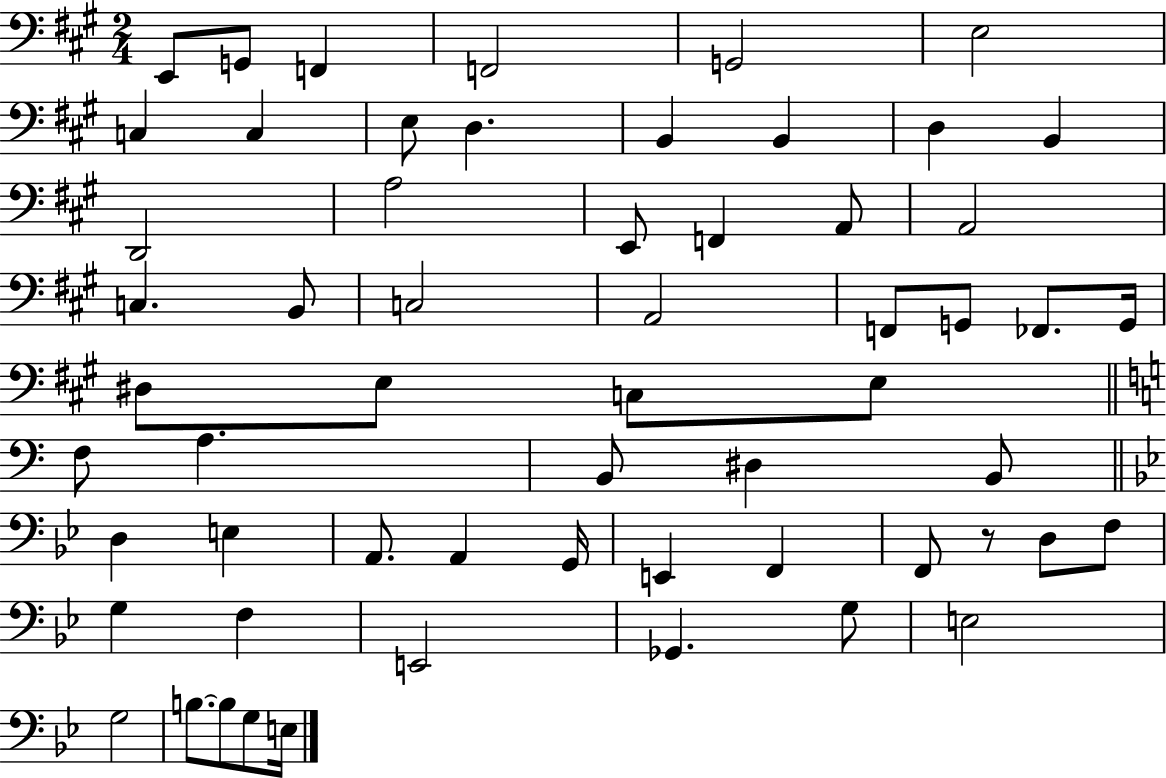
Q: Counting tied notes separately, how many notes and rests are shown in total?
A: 59